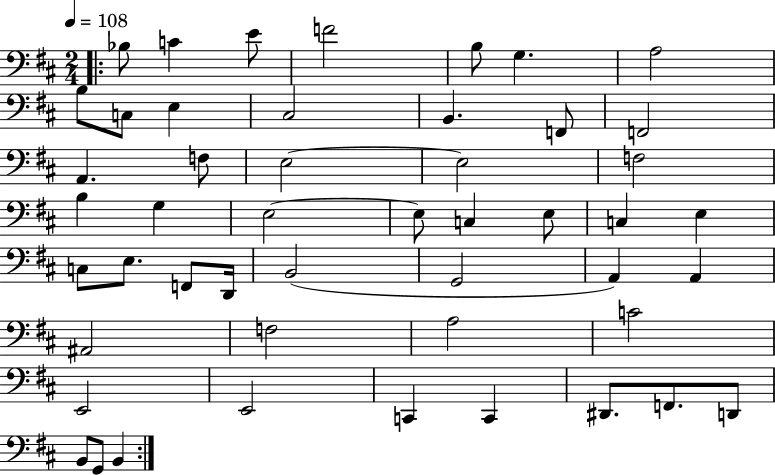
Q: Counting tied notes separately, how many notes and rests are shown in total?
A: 49